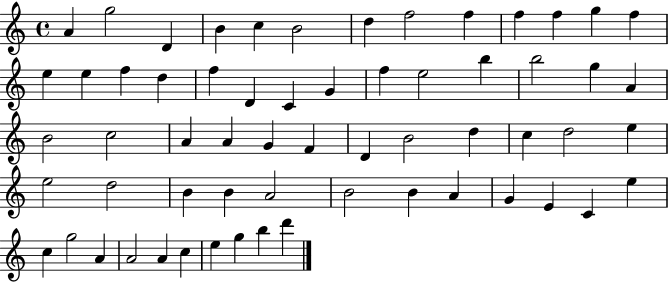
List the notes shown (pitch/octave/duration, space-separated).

A4/q G5/h D4/q B4/q C5/q B4/h D5/q F5/h F5/q F5/q F5/q G5/q F5/q E5/q E5/q F5/q D5/q F5/q D4/q C4/q G4/q F5/q E5/h B5/q B5/h G5/q A4/q B4/h C5/h A4/q A4/q G4/q F4/q D4/q B4/h D5/q C5/q D5/h E5/q E5/h D5/h B4/q B4/q A4/h B4/h B4/q A4/q G4/q E4/q C4/q E5/q C5/q G5/h A4/q A4/h A4/q C5/q E5/q G5/q B5/q D6/q